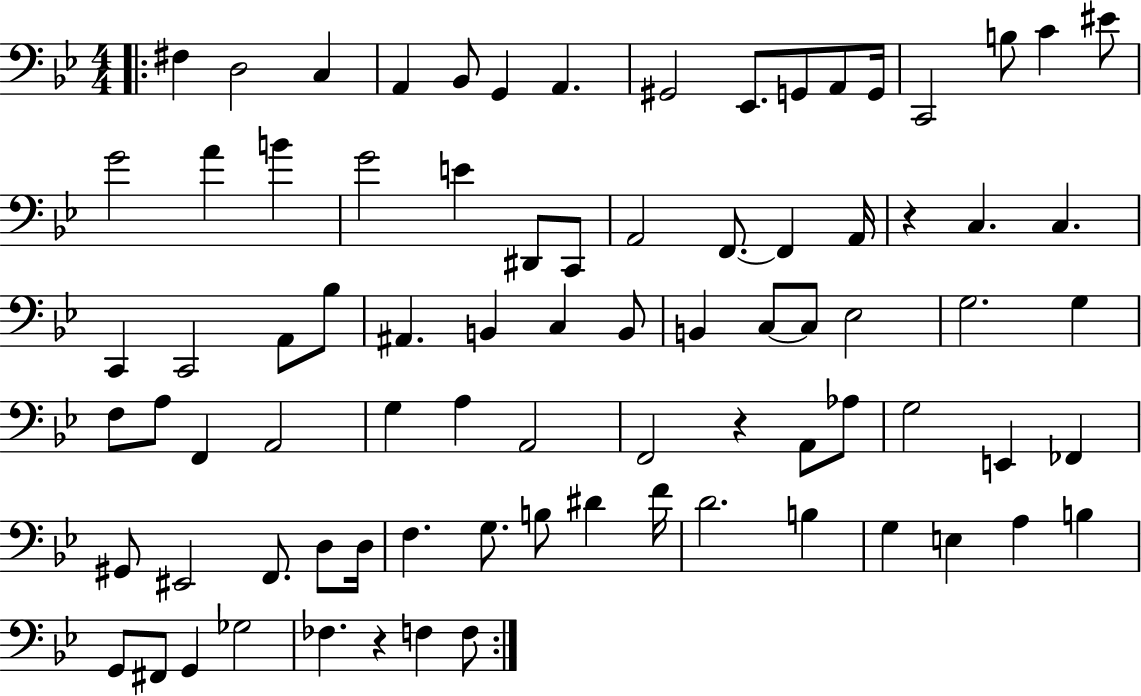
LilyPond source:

{
  \clef bass
  \numericTimeSignature
  \time 4/4
  \key bes \major
  \repeat volta 2 { \bar ".|:" fis4 d2 c4 | a,4 bes,8 g,4 a,4. | gis,2 ees,8. g,8 a,8 g,16 | c,2 b8 c'4 eis'8 | \break g'2 a'4 b'4 | g'2 e'4 dis,8 c,8 | a,2 f,8.~ f,4 a,16 | r4 c4. c4. | \break c,4 c,2 a,8 bes8 | ais,4. b,4 c4 b,8 | b,4 c8~ c8 ees2 | g2. g4 | \break f8 a8 f,4 a,2 | g4 a4 a,2 | f,2 r4 a,8 aes8 | g2 e,4 fes,4 | \break gis,8 eis,2 f,8. d8 d16 | f4. g8. b8 dis'4 f'16 | d'2. b4 | g4 e4 a4 b4 | \break g,8 fis,8 g,4 ges2 | fes4. r4 f4 f8 | }
}